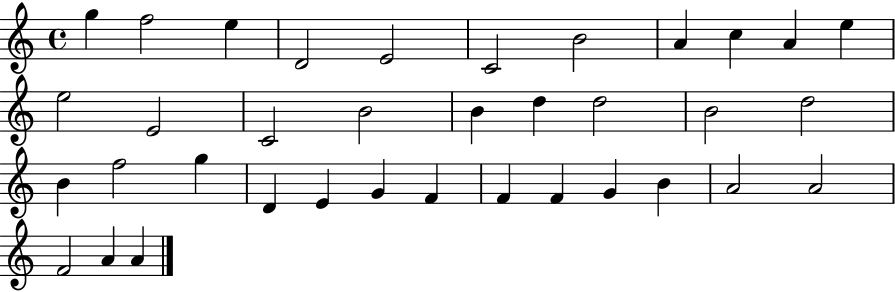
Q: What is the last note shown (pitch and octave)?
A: A4